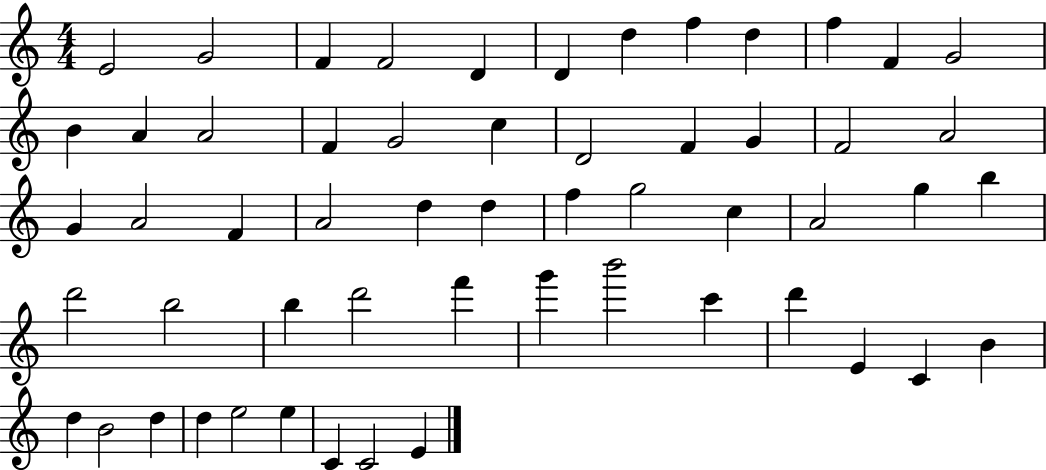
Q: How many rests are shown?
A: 0